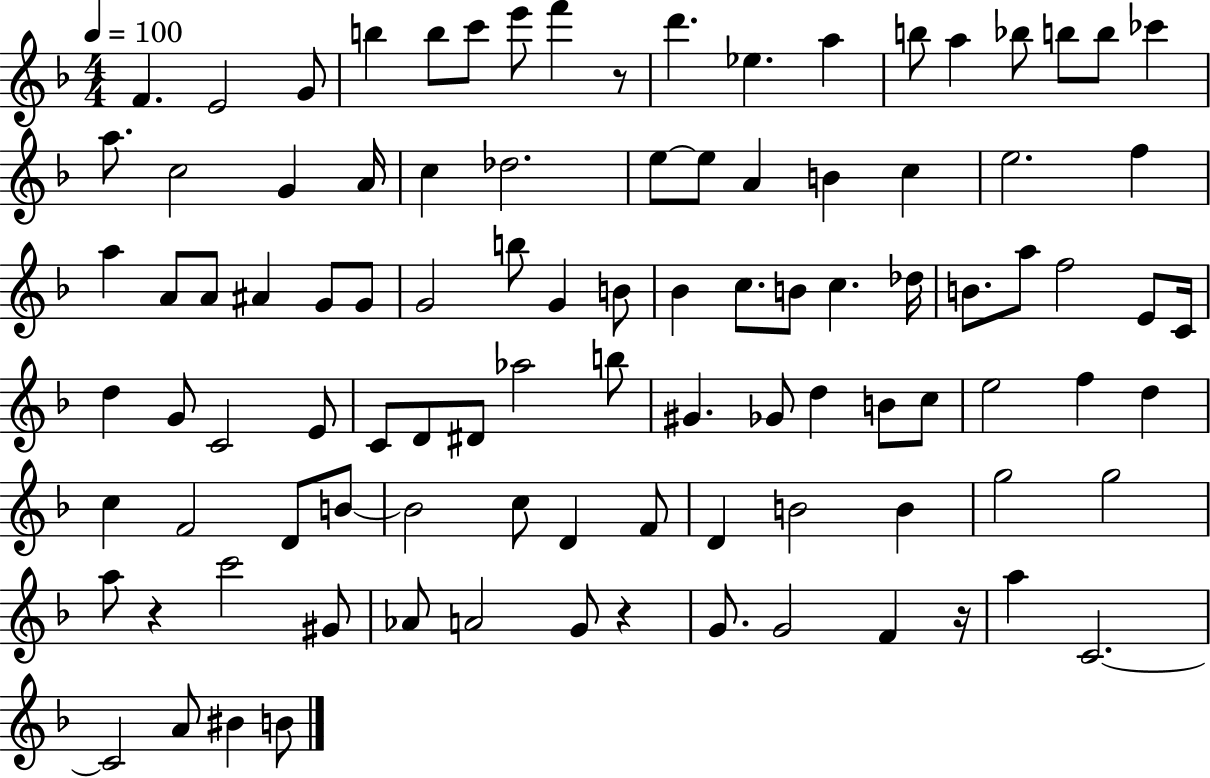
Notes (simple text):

F4/q. E4/h G4/e B5/q B5/e C6/e E6/e F6/q R/e D6/q. Eb5/q. A5/q B5/e A5/q Bb5/e B5/e B5/e Cb6/q A5/e. C5/h G4/q A4/s C5/q Db5/h. E5/e E5/e A4/q B4/q C5/q E5/h. F5/q A5/q A4/e A4/e A#4/q G4/e G4/e G4/h B5/e G4/q B4/e Bb4/q C5/e. B4/e C5/q. Db5/s B4/e. A5/e F5/h E4/e C4/s D5/q G4/e C4/h E4/e C4/e D4/e D#4/e Ab5/h B5/e G#4/q. Gb4/e D5/q B4/e C5/e E5/h F5/q D5/q C5/q F4/h D4/e B4/e B4/h C5/e D4/q F4/e D4/q B4/h B4/q G5/h G5/h A5/e R/q C6/h G#4/e Ab4/e A4/h G4/e R/q G4/e. G4/h F4/q R/s A5/q C4/h. C4/h A4/e B#4/q B4/e